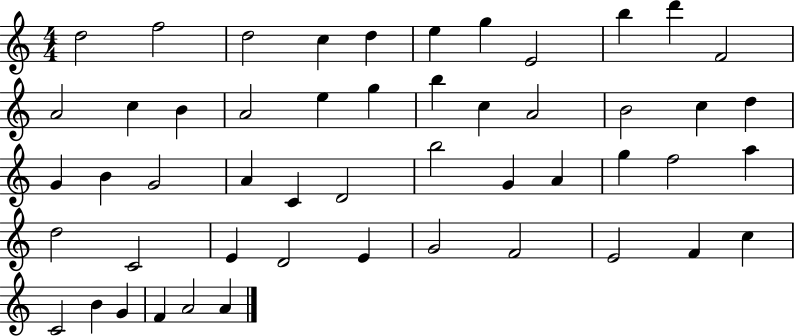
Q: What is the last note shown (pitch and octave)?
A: A4